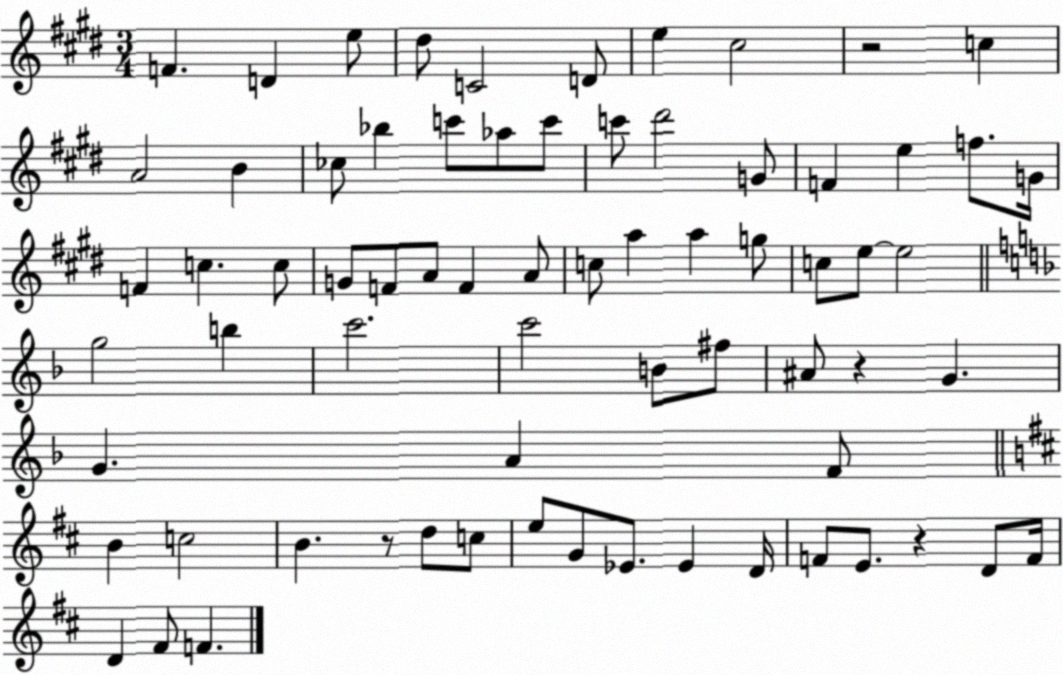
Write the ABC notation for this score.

X:1
T:
M:3/4
L:1/8
K:E
=F3 =D2 e | d =C4 =D | e2 c4 | z4 =c2 |
A4 B2 | _c _b2 =c' _a =c' | =c' d'4 =G | =F2 e2 =f3/2 =G/2 |
=F2 =c3 =c | =G =F A =F2 A | =c a2 a2 =g | =c e- e4 ||
K:Dm
g4 =b2 | c'6 | c'4 =B ^f | ^A z2 G3 |
G3 A2 F ||
K:Bm
B2 =c4 | B3 z d =c | e G _E3/2 _E2 D/2 | =F E3/2 z2 D =F/2 |
D2 F =F3 |]